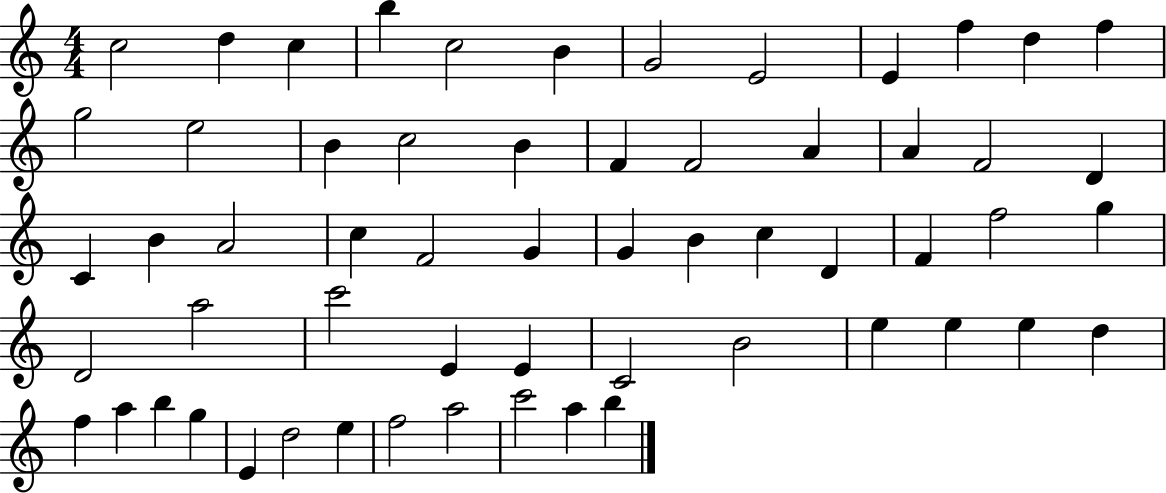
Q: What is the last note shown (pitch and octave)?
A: B5